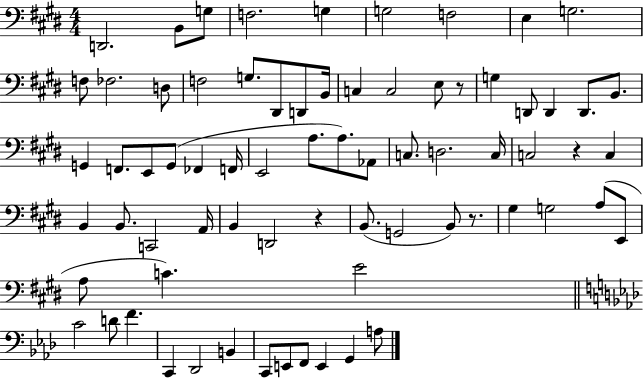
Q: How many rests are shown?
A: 4